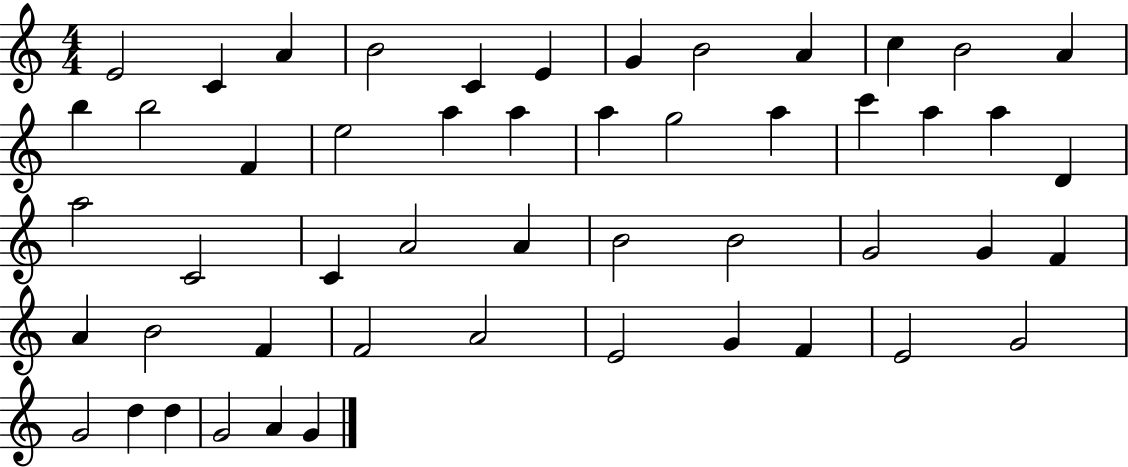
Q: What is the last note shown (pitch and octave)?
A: G4